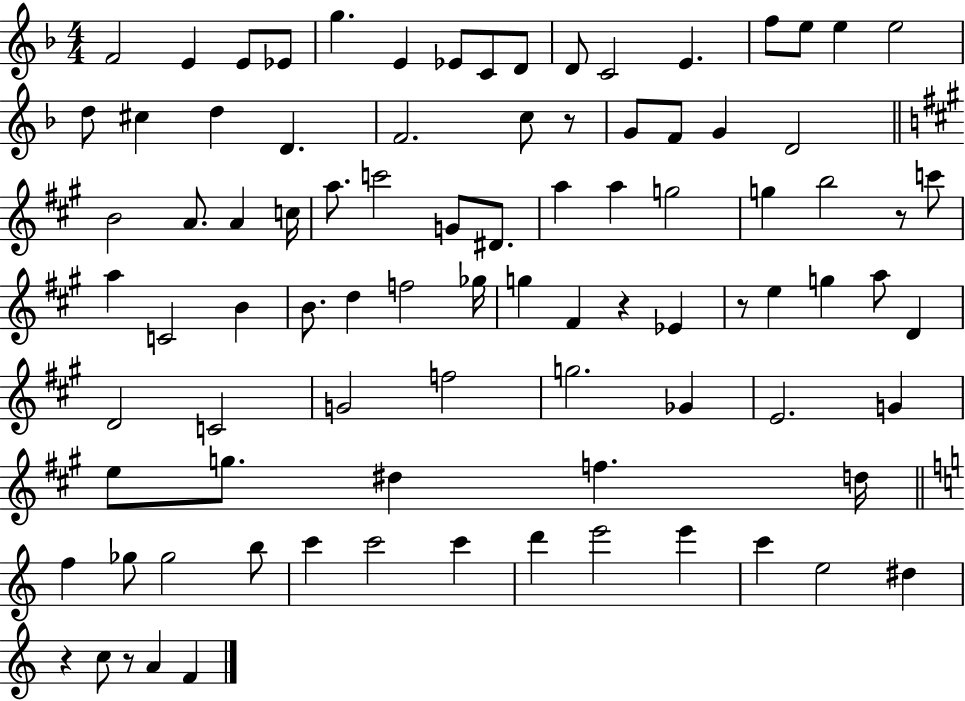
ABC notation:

X:1
T:
M:4/4
L:1/8
K:F
F4 E2 E _E | g3 E2 _E C D | D C4 E3 | f e e2 e4 |
d ^c2 d2 D3 | F6 c z | G F G2 D4 ||
K:A
B4 A3/2 A2 =c/2 | a3/2 =c'4 =G ^D3/2 | a2 a2 =g4 | =g2 b4 z =c' |
a2 =C4 B2 | B3/2 d2 =f4 _g/2 | =g2 F2 z2 _E2 | z e2 =g2 a D2 |
D4 =C4 | =G4 =f4 | =g6 _G2 | E6 =G2 |
e =g3/2 ^d2 =f3 =d/2 ||
K:C
f2 _g _g4 b | c'2 c'4 c'2 | d'2 e'4 e'2 | c'2 e4 ^d2 |
z2 c z A2 F2 |]